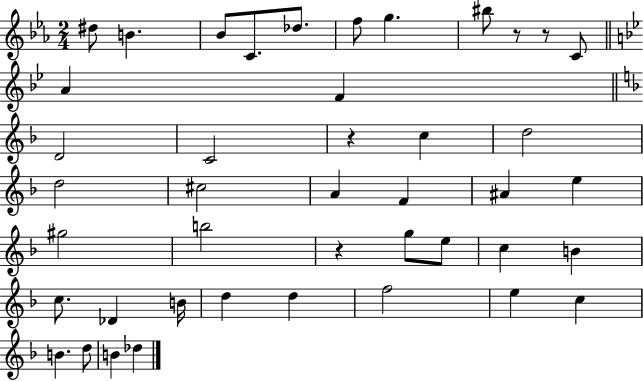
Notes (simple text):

D#5/e B4/q. Bb4/e C4/e. Db5/e. F5/e G5/q. B#5/e R/e R/e C4/e A4/q F4/q D4/h C4/h R/q C5/q D5/h D5/h C#5/h A4/q F4/q A#4/q E5/q G#5/h B5/h R/q G5/e E5/e C5/q B4/q C5/e. Db4/q B4/s D5/q D5/q F5/h E5/q C5/q B4/q. D5/e B4/q Db5/q